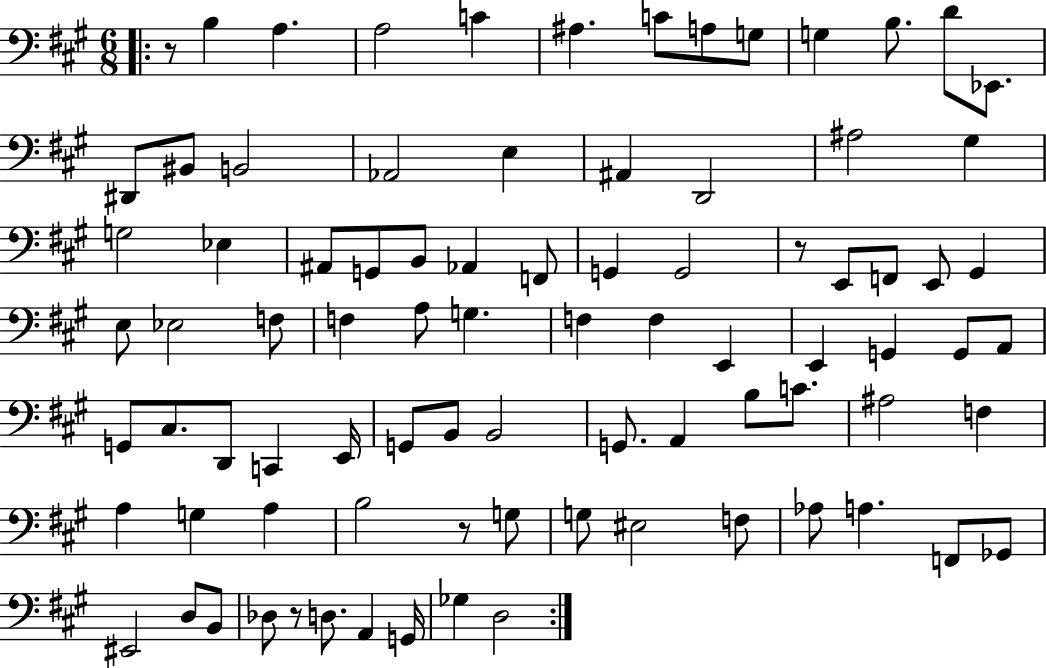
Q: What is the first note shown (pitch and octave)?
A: B3